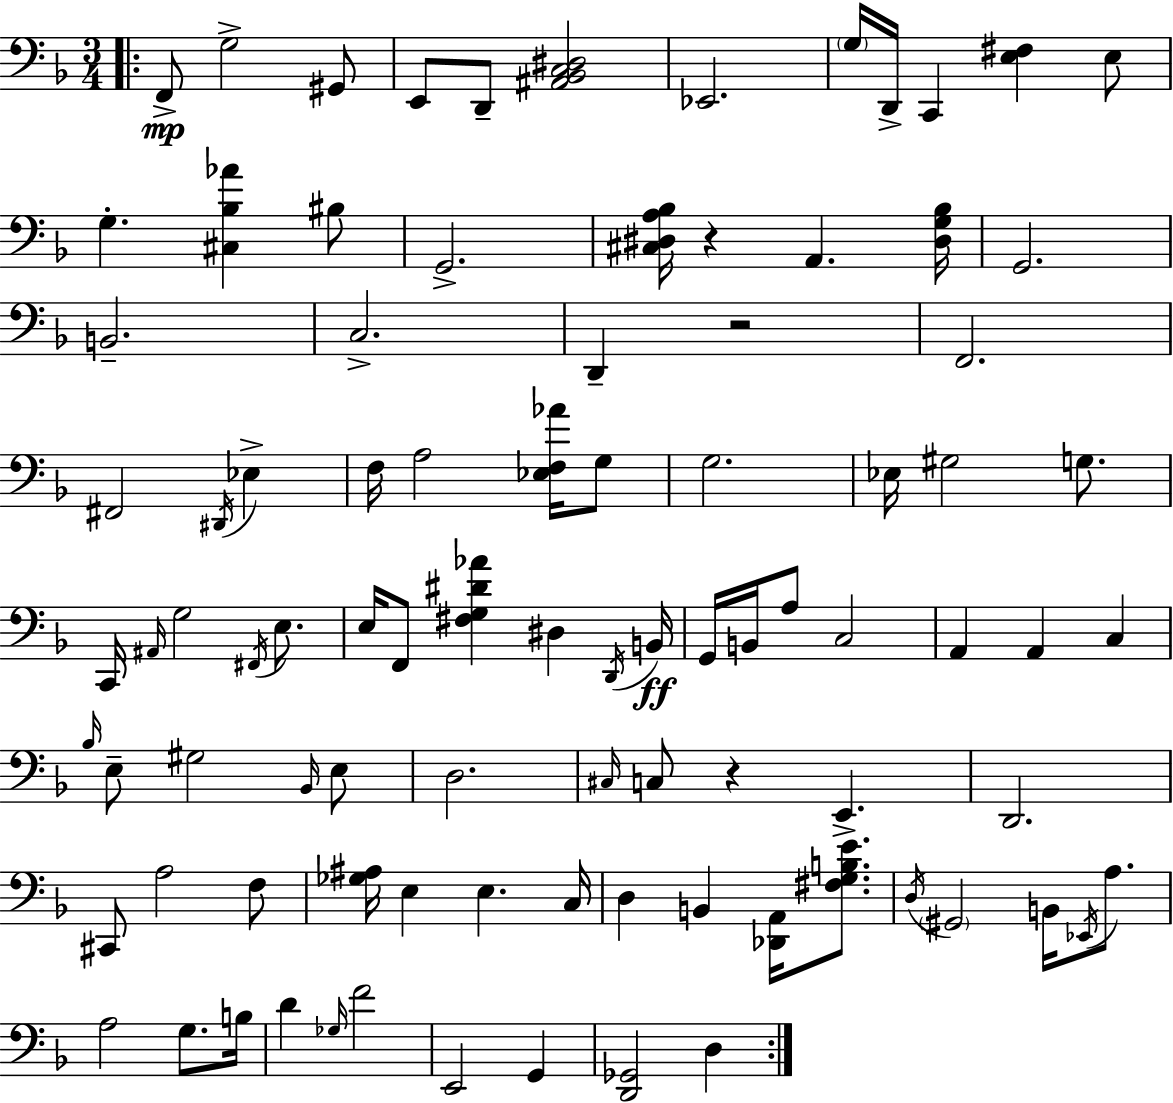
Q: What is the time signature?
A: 3/4